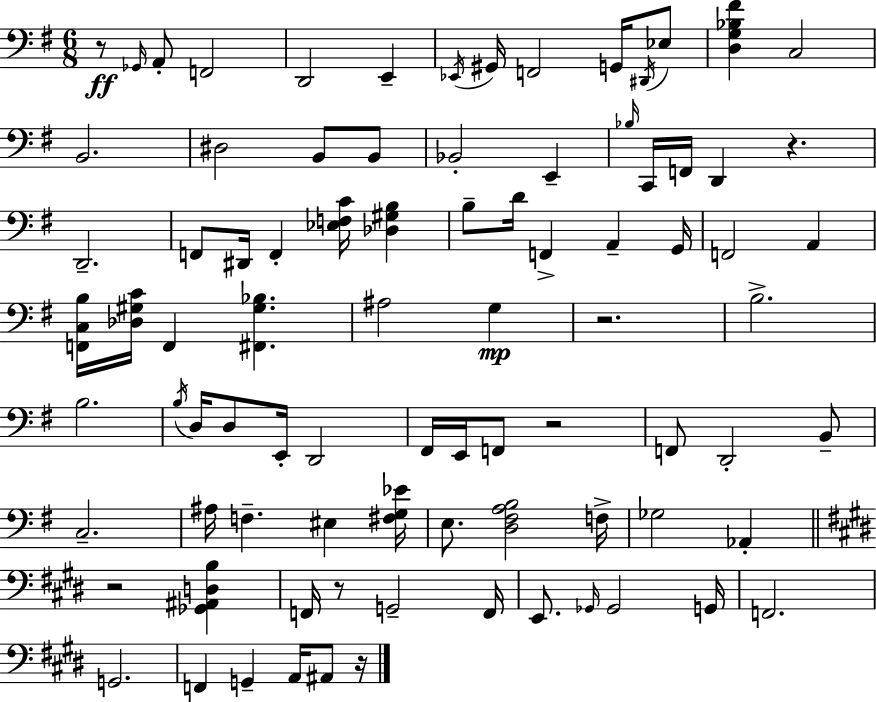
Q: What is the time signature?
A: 6/8